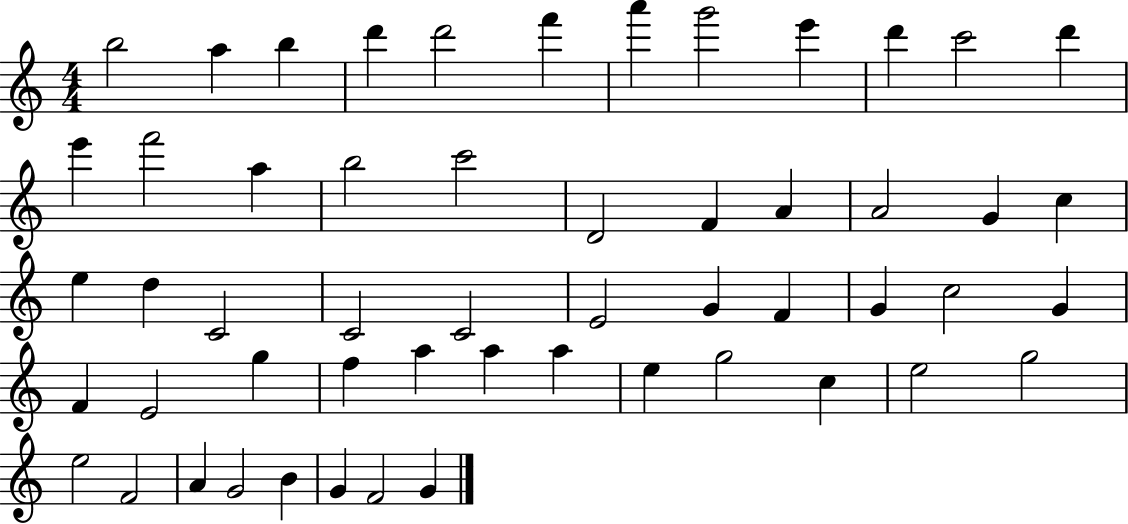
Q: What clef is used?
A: treble